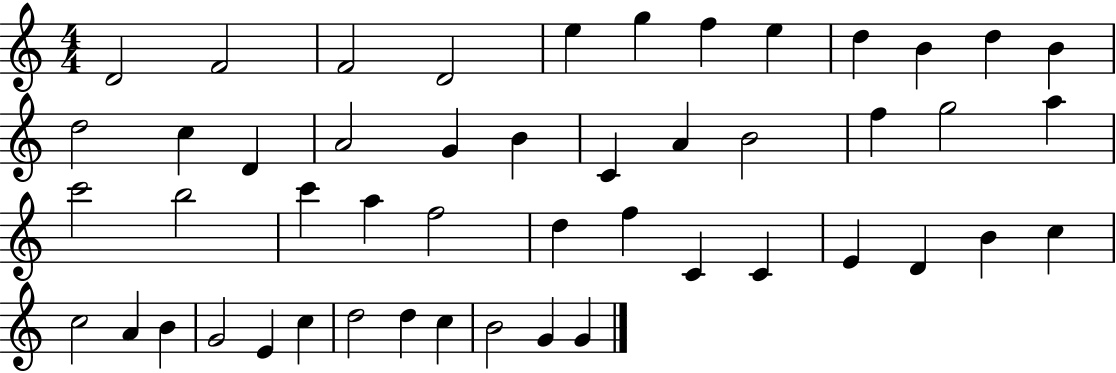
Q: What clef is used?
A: treble